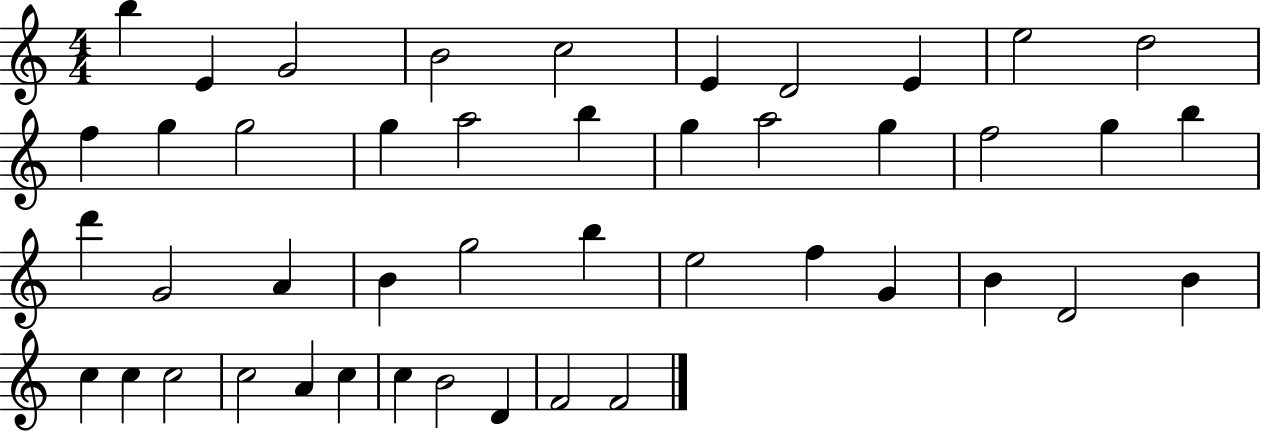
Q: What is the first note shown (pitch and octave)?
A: B5